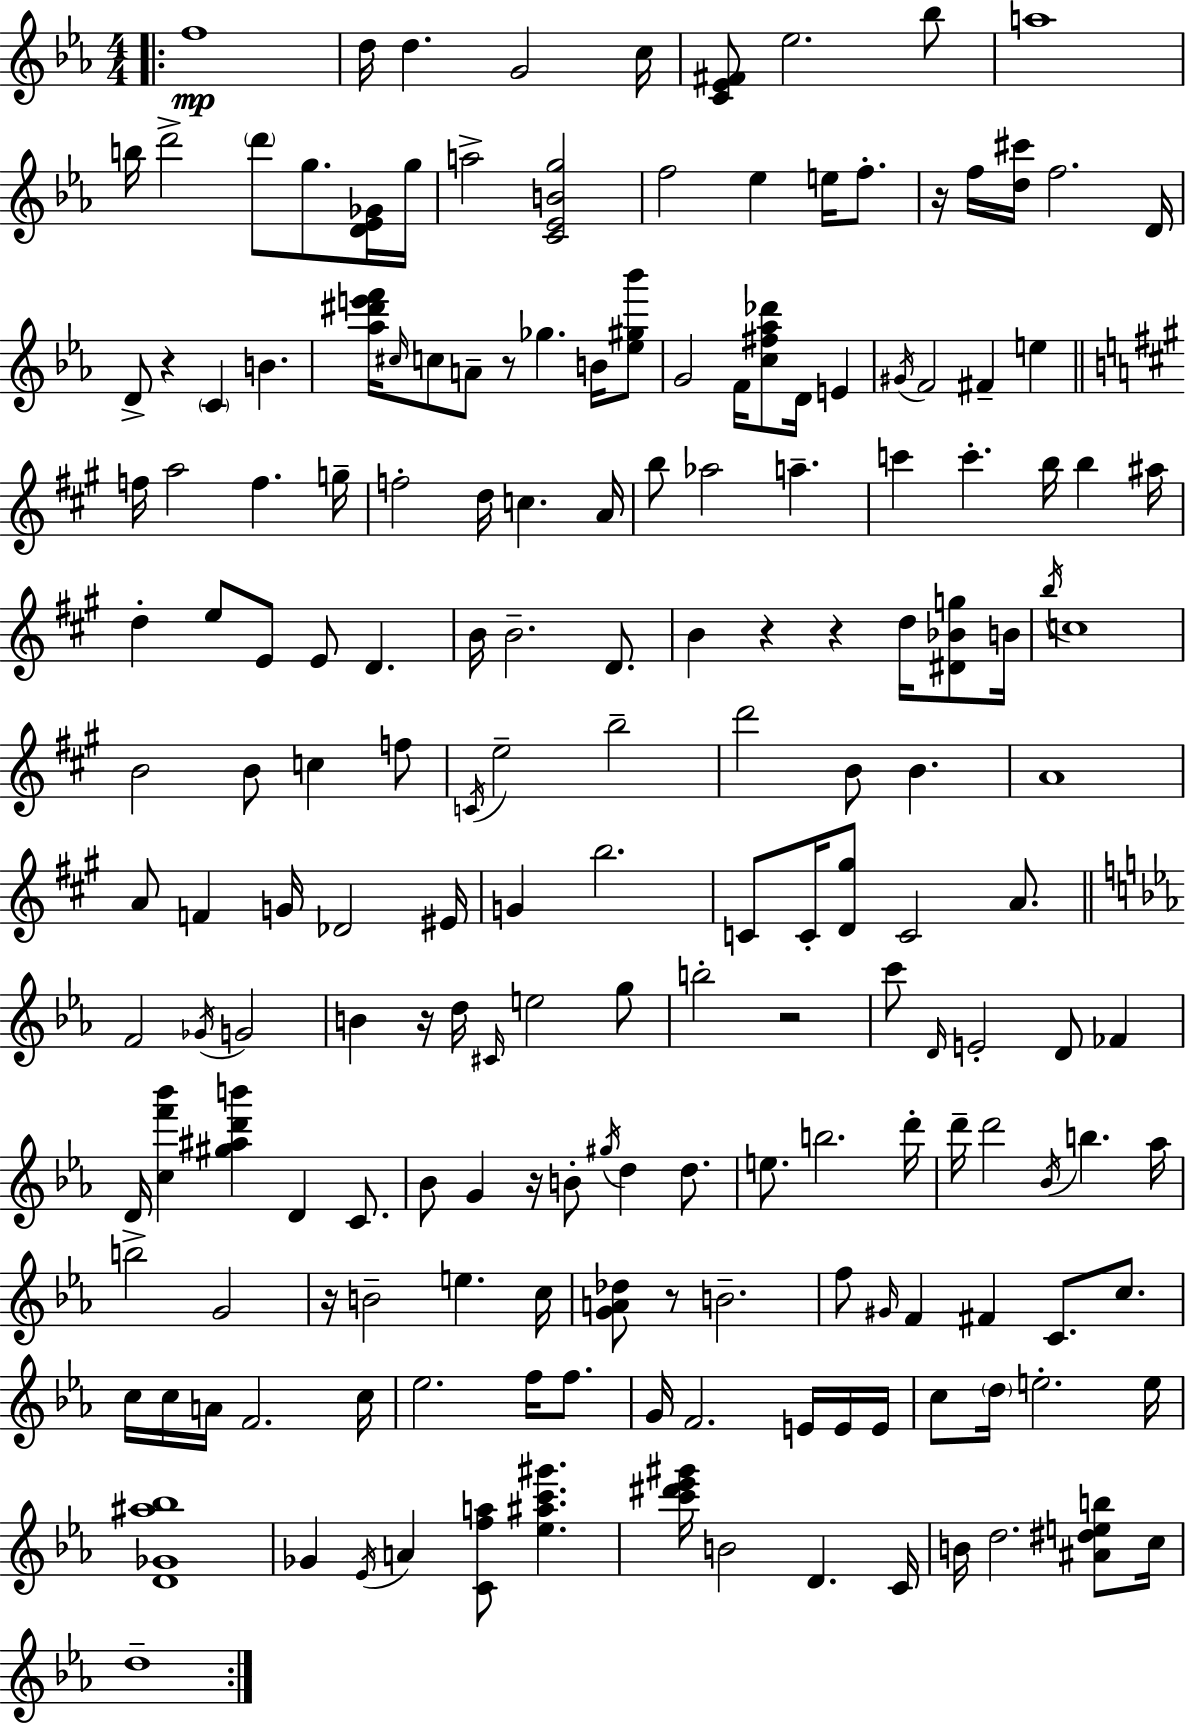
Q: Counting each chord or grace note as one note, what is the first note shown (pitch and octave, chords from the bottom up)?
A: F5